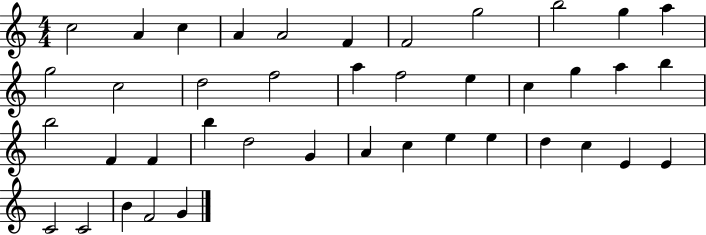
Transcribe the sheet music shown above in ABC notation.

X:1
T:
M:4/4
L:1/8
K:C
c4 A2 c2 | A2 A4 F2 | F4 g4 | b4 g2 a2 |
g4 c4 | d4 f4 | a2 f4 e2 | c2 g2 a2 b2 |
b4 F2 F2 | b2 d4 G2 | A2 c2 e2 e2 | d2 c2 E2 E2 |
C4 C4 | B2 F4 G2 |]